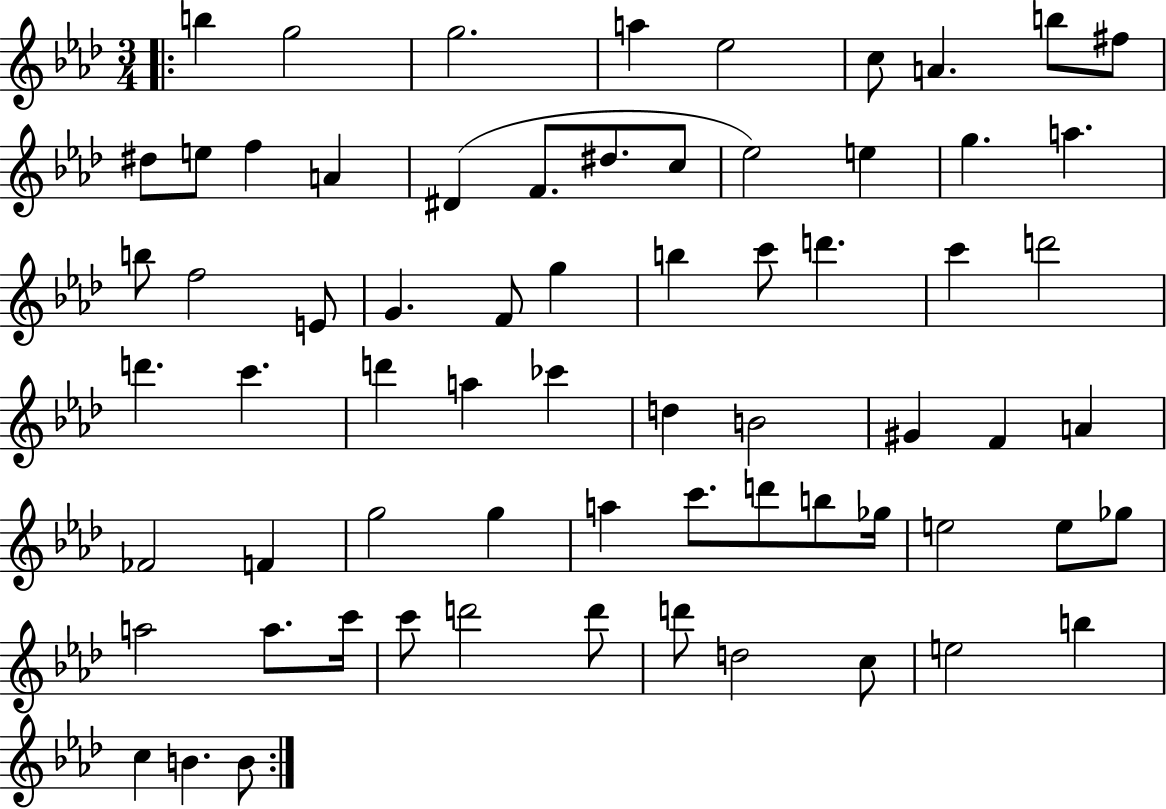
{
  \clef treble
  \numericTimeSignature
  \time 3/4
  \key aes \major
  \repeat volta 2 { \bar ".|:" b''4 g''2 | g''2. | a''4 ees''2 | c''8 a'4. b''8 fis''8 | \break dis''8 e''8 f''4 a'4 | dis'4( f'8. dis''8. c''8 | ees''2) e''4 | g''4. a''4. | \break b''8 f''2 e'8 | g'4. f'8 g''4 | b''4 c'''8 d'''4. | c'''4 d'''2 | \break d'''4. c'''4. | d'''4 a''4 ces'''4 | d''4 b'2 | gis'4 f'4 a'4 | \break fes'2 f'4 | g''2 g''4 | a''4 c'''8. d'''8 b''8 ges''16 | e''2 e''8 ges''8 | \break a''2 a''8. c'''16 | c'''8 d'''2 d'''8 | d'''8 d''2 c''8 | e''2 b''4 | \break c''4 b'4. b'8 | }
}